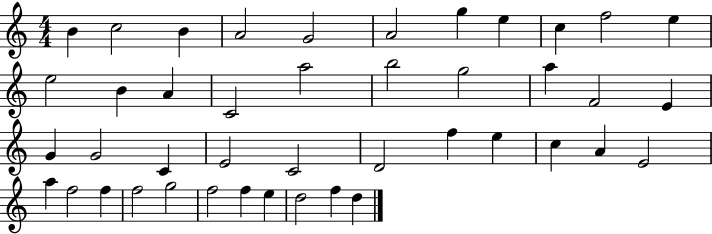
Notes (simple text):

B4/q C5/h B4/q A4/h G4/h A4/h G5/q E5/q C5/q F5/h E5/q E5/h B4/q A4/q C4/h A5/h B5/h G5/h A5/q F4/h E4/q G4/q G4/h C4/q E4/h C4/h D4/h F5/q E5/q C5/q A4/q E4/h A5/q F5/h F5/q F5/h G5/h F5/h F5/q E5/q D5/h F5/q D5/q